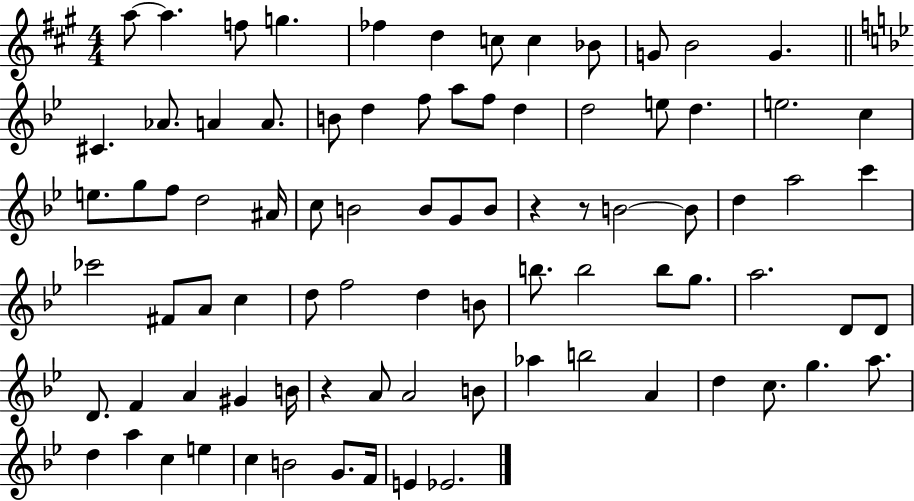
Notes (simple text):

A5/e A5/q. F5/e G5/q. Fb5/q D5/q C5/e C5/q Bb4/e G4/e B4/h G4/q. C#4/q. Ab4/e. A4/q A4/e. B4/e D5/q F5/e A5/e F5/e D5/q D5/h E5/e D5/q. E5/h. C5/q E5/e. G5/e F5/e D5/h A#4/s C5/e B4/h B4/e G4/e B4/e R/q R/e B4/h B4/e D5/q A5/h C6/q Cb6/h F#4/e A4/e C5/q D5/e F5/h D5/q B4/e B5/e. B5/h B5/e G5/e. A5/h. D4/e D4/e D4/e. F4/q A4/q G#4/q B4/s R/q A4/e A4/h B4/e Ab5/q B5/h A4/q D5/q C5/e. G5/q. A5/e. D5/q A5/q C5/q E5/q C5/q B4/h G4/e. F4/s E4/q Eb4/h.